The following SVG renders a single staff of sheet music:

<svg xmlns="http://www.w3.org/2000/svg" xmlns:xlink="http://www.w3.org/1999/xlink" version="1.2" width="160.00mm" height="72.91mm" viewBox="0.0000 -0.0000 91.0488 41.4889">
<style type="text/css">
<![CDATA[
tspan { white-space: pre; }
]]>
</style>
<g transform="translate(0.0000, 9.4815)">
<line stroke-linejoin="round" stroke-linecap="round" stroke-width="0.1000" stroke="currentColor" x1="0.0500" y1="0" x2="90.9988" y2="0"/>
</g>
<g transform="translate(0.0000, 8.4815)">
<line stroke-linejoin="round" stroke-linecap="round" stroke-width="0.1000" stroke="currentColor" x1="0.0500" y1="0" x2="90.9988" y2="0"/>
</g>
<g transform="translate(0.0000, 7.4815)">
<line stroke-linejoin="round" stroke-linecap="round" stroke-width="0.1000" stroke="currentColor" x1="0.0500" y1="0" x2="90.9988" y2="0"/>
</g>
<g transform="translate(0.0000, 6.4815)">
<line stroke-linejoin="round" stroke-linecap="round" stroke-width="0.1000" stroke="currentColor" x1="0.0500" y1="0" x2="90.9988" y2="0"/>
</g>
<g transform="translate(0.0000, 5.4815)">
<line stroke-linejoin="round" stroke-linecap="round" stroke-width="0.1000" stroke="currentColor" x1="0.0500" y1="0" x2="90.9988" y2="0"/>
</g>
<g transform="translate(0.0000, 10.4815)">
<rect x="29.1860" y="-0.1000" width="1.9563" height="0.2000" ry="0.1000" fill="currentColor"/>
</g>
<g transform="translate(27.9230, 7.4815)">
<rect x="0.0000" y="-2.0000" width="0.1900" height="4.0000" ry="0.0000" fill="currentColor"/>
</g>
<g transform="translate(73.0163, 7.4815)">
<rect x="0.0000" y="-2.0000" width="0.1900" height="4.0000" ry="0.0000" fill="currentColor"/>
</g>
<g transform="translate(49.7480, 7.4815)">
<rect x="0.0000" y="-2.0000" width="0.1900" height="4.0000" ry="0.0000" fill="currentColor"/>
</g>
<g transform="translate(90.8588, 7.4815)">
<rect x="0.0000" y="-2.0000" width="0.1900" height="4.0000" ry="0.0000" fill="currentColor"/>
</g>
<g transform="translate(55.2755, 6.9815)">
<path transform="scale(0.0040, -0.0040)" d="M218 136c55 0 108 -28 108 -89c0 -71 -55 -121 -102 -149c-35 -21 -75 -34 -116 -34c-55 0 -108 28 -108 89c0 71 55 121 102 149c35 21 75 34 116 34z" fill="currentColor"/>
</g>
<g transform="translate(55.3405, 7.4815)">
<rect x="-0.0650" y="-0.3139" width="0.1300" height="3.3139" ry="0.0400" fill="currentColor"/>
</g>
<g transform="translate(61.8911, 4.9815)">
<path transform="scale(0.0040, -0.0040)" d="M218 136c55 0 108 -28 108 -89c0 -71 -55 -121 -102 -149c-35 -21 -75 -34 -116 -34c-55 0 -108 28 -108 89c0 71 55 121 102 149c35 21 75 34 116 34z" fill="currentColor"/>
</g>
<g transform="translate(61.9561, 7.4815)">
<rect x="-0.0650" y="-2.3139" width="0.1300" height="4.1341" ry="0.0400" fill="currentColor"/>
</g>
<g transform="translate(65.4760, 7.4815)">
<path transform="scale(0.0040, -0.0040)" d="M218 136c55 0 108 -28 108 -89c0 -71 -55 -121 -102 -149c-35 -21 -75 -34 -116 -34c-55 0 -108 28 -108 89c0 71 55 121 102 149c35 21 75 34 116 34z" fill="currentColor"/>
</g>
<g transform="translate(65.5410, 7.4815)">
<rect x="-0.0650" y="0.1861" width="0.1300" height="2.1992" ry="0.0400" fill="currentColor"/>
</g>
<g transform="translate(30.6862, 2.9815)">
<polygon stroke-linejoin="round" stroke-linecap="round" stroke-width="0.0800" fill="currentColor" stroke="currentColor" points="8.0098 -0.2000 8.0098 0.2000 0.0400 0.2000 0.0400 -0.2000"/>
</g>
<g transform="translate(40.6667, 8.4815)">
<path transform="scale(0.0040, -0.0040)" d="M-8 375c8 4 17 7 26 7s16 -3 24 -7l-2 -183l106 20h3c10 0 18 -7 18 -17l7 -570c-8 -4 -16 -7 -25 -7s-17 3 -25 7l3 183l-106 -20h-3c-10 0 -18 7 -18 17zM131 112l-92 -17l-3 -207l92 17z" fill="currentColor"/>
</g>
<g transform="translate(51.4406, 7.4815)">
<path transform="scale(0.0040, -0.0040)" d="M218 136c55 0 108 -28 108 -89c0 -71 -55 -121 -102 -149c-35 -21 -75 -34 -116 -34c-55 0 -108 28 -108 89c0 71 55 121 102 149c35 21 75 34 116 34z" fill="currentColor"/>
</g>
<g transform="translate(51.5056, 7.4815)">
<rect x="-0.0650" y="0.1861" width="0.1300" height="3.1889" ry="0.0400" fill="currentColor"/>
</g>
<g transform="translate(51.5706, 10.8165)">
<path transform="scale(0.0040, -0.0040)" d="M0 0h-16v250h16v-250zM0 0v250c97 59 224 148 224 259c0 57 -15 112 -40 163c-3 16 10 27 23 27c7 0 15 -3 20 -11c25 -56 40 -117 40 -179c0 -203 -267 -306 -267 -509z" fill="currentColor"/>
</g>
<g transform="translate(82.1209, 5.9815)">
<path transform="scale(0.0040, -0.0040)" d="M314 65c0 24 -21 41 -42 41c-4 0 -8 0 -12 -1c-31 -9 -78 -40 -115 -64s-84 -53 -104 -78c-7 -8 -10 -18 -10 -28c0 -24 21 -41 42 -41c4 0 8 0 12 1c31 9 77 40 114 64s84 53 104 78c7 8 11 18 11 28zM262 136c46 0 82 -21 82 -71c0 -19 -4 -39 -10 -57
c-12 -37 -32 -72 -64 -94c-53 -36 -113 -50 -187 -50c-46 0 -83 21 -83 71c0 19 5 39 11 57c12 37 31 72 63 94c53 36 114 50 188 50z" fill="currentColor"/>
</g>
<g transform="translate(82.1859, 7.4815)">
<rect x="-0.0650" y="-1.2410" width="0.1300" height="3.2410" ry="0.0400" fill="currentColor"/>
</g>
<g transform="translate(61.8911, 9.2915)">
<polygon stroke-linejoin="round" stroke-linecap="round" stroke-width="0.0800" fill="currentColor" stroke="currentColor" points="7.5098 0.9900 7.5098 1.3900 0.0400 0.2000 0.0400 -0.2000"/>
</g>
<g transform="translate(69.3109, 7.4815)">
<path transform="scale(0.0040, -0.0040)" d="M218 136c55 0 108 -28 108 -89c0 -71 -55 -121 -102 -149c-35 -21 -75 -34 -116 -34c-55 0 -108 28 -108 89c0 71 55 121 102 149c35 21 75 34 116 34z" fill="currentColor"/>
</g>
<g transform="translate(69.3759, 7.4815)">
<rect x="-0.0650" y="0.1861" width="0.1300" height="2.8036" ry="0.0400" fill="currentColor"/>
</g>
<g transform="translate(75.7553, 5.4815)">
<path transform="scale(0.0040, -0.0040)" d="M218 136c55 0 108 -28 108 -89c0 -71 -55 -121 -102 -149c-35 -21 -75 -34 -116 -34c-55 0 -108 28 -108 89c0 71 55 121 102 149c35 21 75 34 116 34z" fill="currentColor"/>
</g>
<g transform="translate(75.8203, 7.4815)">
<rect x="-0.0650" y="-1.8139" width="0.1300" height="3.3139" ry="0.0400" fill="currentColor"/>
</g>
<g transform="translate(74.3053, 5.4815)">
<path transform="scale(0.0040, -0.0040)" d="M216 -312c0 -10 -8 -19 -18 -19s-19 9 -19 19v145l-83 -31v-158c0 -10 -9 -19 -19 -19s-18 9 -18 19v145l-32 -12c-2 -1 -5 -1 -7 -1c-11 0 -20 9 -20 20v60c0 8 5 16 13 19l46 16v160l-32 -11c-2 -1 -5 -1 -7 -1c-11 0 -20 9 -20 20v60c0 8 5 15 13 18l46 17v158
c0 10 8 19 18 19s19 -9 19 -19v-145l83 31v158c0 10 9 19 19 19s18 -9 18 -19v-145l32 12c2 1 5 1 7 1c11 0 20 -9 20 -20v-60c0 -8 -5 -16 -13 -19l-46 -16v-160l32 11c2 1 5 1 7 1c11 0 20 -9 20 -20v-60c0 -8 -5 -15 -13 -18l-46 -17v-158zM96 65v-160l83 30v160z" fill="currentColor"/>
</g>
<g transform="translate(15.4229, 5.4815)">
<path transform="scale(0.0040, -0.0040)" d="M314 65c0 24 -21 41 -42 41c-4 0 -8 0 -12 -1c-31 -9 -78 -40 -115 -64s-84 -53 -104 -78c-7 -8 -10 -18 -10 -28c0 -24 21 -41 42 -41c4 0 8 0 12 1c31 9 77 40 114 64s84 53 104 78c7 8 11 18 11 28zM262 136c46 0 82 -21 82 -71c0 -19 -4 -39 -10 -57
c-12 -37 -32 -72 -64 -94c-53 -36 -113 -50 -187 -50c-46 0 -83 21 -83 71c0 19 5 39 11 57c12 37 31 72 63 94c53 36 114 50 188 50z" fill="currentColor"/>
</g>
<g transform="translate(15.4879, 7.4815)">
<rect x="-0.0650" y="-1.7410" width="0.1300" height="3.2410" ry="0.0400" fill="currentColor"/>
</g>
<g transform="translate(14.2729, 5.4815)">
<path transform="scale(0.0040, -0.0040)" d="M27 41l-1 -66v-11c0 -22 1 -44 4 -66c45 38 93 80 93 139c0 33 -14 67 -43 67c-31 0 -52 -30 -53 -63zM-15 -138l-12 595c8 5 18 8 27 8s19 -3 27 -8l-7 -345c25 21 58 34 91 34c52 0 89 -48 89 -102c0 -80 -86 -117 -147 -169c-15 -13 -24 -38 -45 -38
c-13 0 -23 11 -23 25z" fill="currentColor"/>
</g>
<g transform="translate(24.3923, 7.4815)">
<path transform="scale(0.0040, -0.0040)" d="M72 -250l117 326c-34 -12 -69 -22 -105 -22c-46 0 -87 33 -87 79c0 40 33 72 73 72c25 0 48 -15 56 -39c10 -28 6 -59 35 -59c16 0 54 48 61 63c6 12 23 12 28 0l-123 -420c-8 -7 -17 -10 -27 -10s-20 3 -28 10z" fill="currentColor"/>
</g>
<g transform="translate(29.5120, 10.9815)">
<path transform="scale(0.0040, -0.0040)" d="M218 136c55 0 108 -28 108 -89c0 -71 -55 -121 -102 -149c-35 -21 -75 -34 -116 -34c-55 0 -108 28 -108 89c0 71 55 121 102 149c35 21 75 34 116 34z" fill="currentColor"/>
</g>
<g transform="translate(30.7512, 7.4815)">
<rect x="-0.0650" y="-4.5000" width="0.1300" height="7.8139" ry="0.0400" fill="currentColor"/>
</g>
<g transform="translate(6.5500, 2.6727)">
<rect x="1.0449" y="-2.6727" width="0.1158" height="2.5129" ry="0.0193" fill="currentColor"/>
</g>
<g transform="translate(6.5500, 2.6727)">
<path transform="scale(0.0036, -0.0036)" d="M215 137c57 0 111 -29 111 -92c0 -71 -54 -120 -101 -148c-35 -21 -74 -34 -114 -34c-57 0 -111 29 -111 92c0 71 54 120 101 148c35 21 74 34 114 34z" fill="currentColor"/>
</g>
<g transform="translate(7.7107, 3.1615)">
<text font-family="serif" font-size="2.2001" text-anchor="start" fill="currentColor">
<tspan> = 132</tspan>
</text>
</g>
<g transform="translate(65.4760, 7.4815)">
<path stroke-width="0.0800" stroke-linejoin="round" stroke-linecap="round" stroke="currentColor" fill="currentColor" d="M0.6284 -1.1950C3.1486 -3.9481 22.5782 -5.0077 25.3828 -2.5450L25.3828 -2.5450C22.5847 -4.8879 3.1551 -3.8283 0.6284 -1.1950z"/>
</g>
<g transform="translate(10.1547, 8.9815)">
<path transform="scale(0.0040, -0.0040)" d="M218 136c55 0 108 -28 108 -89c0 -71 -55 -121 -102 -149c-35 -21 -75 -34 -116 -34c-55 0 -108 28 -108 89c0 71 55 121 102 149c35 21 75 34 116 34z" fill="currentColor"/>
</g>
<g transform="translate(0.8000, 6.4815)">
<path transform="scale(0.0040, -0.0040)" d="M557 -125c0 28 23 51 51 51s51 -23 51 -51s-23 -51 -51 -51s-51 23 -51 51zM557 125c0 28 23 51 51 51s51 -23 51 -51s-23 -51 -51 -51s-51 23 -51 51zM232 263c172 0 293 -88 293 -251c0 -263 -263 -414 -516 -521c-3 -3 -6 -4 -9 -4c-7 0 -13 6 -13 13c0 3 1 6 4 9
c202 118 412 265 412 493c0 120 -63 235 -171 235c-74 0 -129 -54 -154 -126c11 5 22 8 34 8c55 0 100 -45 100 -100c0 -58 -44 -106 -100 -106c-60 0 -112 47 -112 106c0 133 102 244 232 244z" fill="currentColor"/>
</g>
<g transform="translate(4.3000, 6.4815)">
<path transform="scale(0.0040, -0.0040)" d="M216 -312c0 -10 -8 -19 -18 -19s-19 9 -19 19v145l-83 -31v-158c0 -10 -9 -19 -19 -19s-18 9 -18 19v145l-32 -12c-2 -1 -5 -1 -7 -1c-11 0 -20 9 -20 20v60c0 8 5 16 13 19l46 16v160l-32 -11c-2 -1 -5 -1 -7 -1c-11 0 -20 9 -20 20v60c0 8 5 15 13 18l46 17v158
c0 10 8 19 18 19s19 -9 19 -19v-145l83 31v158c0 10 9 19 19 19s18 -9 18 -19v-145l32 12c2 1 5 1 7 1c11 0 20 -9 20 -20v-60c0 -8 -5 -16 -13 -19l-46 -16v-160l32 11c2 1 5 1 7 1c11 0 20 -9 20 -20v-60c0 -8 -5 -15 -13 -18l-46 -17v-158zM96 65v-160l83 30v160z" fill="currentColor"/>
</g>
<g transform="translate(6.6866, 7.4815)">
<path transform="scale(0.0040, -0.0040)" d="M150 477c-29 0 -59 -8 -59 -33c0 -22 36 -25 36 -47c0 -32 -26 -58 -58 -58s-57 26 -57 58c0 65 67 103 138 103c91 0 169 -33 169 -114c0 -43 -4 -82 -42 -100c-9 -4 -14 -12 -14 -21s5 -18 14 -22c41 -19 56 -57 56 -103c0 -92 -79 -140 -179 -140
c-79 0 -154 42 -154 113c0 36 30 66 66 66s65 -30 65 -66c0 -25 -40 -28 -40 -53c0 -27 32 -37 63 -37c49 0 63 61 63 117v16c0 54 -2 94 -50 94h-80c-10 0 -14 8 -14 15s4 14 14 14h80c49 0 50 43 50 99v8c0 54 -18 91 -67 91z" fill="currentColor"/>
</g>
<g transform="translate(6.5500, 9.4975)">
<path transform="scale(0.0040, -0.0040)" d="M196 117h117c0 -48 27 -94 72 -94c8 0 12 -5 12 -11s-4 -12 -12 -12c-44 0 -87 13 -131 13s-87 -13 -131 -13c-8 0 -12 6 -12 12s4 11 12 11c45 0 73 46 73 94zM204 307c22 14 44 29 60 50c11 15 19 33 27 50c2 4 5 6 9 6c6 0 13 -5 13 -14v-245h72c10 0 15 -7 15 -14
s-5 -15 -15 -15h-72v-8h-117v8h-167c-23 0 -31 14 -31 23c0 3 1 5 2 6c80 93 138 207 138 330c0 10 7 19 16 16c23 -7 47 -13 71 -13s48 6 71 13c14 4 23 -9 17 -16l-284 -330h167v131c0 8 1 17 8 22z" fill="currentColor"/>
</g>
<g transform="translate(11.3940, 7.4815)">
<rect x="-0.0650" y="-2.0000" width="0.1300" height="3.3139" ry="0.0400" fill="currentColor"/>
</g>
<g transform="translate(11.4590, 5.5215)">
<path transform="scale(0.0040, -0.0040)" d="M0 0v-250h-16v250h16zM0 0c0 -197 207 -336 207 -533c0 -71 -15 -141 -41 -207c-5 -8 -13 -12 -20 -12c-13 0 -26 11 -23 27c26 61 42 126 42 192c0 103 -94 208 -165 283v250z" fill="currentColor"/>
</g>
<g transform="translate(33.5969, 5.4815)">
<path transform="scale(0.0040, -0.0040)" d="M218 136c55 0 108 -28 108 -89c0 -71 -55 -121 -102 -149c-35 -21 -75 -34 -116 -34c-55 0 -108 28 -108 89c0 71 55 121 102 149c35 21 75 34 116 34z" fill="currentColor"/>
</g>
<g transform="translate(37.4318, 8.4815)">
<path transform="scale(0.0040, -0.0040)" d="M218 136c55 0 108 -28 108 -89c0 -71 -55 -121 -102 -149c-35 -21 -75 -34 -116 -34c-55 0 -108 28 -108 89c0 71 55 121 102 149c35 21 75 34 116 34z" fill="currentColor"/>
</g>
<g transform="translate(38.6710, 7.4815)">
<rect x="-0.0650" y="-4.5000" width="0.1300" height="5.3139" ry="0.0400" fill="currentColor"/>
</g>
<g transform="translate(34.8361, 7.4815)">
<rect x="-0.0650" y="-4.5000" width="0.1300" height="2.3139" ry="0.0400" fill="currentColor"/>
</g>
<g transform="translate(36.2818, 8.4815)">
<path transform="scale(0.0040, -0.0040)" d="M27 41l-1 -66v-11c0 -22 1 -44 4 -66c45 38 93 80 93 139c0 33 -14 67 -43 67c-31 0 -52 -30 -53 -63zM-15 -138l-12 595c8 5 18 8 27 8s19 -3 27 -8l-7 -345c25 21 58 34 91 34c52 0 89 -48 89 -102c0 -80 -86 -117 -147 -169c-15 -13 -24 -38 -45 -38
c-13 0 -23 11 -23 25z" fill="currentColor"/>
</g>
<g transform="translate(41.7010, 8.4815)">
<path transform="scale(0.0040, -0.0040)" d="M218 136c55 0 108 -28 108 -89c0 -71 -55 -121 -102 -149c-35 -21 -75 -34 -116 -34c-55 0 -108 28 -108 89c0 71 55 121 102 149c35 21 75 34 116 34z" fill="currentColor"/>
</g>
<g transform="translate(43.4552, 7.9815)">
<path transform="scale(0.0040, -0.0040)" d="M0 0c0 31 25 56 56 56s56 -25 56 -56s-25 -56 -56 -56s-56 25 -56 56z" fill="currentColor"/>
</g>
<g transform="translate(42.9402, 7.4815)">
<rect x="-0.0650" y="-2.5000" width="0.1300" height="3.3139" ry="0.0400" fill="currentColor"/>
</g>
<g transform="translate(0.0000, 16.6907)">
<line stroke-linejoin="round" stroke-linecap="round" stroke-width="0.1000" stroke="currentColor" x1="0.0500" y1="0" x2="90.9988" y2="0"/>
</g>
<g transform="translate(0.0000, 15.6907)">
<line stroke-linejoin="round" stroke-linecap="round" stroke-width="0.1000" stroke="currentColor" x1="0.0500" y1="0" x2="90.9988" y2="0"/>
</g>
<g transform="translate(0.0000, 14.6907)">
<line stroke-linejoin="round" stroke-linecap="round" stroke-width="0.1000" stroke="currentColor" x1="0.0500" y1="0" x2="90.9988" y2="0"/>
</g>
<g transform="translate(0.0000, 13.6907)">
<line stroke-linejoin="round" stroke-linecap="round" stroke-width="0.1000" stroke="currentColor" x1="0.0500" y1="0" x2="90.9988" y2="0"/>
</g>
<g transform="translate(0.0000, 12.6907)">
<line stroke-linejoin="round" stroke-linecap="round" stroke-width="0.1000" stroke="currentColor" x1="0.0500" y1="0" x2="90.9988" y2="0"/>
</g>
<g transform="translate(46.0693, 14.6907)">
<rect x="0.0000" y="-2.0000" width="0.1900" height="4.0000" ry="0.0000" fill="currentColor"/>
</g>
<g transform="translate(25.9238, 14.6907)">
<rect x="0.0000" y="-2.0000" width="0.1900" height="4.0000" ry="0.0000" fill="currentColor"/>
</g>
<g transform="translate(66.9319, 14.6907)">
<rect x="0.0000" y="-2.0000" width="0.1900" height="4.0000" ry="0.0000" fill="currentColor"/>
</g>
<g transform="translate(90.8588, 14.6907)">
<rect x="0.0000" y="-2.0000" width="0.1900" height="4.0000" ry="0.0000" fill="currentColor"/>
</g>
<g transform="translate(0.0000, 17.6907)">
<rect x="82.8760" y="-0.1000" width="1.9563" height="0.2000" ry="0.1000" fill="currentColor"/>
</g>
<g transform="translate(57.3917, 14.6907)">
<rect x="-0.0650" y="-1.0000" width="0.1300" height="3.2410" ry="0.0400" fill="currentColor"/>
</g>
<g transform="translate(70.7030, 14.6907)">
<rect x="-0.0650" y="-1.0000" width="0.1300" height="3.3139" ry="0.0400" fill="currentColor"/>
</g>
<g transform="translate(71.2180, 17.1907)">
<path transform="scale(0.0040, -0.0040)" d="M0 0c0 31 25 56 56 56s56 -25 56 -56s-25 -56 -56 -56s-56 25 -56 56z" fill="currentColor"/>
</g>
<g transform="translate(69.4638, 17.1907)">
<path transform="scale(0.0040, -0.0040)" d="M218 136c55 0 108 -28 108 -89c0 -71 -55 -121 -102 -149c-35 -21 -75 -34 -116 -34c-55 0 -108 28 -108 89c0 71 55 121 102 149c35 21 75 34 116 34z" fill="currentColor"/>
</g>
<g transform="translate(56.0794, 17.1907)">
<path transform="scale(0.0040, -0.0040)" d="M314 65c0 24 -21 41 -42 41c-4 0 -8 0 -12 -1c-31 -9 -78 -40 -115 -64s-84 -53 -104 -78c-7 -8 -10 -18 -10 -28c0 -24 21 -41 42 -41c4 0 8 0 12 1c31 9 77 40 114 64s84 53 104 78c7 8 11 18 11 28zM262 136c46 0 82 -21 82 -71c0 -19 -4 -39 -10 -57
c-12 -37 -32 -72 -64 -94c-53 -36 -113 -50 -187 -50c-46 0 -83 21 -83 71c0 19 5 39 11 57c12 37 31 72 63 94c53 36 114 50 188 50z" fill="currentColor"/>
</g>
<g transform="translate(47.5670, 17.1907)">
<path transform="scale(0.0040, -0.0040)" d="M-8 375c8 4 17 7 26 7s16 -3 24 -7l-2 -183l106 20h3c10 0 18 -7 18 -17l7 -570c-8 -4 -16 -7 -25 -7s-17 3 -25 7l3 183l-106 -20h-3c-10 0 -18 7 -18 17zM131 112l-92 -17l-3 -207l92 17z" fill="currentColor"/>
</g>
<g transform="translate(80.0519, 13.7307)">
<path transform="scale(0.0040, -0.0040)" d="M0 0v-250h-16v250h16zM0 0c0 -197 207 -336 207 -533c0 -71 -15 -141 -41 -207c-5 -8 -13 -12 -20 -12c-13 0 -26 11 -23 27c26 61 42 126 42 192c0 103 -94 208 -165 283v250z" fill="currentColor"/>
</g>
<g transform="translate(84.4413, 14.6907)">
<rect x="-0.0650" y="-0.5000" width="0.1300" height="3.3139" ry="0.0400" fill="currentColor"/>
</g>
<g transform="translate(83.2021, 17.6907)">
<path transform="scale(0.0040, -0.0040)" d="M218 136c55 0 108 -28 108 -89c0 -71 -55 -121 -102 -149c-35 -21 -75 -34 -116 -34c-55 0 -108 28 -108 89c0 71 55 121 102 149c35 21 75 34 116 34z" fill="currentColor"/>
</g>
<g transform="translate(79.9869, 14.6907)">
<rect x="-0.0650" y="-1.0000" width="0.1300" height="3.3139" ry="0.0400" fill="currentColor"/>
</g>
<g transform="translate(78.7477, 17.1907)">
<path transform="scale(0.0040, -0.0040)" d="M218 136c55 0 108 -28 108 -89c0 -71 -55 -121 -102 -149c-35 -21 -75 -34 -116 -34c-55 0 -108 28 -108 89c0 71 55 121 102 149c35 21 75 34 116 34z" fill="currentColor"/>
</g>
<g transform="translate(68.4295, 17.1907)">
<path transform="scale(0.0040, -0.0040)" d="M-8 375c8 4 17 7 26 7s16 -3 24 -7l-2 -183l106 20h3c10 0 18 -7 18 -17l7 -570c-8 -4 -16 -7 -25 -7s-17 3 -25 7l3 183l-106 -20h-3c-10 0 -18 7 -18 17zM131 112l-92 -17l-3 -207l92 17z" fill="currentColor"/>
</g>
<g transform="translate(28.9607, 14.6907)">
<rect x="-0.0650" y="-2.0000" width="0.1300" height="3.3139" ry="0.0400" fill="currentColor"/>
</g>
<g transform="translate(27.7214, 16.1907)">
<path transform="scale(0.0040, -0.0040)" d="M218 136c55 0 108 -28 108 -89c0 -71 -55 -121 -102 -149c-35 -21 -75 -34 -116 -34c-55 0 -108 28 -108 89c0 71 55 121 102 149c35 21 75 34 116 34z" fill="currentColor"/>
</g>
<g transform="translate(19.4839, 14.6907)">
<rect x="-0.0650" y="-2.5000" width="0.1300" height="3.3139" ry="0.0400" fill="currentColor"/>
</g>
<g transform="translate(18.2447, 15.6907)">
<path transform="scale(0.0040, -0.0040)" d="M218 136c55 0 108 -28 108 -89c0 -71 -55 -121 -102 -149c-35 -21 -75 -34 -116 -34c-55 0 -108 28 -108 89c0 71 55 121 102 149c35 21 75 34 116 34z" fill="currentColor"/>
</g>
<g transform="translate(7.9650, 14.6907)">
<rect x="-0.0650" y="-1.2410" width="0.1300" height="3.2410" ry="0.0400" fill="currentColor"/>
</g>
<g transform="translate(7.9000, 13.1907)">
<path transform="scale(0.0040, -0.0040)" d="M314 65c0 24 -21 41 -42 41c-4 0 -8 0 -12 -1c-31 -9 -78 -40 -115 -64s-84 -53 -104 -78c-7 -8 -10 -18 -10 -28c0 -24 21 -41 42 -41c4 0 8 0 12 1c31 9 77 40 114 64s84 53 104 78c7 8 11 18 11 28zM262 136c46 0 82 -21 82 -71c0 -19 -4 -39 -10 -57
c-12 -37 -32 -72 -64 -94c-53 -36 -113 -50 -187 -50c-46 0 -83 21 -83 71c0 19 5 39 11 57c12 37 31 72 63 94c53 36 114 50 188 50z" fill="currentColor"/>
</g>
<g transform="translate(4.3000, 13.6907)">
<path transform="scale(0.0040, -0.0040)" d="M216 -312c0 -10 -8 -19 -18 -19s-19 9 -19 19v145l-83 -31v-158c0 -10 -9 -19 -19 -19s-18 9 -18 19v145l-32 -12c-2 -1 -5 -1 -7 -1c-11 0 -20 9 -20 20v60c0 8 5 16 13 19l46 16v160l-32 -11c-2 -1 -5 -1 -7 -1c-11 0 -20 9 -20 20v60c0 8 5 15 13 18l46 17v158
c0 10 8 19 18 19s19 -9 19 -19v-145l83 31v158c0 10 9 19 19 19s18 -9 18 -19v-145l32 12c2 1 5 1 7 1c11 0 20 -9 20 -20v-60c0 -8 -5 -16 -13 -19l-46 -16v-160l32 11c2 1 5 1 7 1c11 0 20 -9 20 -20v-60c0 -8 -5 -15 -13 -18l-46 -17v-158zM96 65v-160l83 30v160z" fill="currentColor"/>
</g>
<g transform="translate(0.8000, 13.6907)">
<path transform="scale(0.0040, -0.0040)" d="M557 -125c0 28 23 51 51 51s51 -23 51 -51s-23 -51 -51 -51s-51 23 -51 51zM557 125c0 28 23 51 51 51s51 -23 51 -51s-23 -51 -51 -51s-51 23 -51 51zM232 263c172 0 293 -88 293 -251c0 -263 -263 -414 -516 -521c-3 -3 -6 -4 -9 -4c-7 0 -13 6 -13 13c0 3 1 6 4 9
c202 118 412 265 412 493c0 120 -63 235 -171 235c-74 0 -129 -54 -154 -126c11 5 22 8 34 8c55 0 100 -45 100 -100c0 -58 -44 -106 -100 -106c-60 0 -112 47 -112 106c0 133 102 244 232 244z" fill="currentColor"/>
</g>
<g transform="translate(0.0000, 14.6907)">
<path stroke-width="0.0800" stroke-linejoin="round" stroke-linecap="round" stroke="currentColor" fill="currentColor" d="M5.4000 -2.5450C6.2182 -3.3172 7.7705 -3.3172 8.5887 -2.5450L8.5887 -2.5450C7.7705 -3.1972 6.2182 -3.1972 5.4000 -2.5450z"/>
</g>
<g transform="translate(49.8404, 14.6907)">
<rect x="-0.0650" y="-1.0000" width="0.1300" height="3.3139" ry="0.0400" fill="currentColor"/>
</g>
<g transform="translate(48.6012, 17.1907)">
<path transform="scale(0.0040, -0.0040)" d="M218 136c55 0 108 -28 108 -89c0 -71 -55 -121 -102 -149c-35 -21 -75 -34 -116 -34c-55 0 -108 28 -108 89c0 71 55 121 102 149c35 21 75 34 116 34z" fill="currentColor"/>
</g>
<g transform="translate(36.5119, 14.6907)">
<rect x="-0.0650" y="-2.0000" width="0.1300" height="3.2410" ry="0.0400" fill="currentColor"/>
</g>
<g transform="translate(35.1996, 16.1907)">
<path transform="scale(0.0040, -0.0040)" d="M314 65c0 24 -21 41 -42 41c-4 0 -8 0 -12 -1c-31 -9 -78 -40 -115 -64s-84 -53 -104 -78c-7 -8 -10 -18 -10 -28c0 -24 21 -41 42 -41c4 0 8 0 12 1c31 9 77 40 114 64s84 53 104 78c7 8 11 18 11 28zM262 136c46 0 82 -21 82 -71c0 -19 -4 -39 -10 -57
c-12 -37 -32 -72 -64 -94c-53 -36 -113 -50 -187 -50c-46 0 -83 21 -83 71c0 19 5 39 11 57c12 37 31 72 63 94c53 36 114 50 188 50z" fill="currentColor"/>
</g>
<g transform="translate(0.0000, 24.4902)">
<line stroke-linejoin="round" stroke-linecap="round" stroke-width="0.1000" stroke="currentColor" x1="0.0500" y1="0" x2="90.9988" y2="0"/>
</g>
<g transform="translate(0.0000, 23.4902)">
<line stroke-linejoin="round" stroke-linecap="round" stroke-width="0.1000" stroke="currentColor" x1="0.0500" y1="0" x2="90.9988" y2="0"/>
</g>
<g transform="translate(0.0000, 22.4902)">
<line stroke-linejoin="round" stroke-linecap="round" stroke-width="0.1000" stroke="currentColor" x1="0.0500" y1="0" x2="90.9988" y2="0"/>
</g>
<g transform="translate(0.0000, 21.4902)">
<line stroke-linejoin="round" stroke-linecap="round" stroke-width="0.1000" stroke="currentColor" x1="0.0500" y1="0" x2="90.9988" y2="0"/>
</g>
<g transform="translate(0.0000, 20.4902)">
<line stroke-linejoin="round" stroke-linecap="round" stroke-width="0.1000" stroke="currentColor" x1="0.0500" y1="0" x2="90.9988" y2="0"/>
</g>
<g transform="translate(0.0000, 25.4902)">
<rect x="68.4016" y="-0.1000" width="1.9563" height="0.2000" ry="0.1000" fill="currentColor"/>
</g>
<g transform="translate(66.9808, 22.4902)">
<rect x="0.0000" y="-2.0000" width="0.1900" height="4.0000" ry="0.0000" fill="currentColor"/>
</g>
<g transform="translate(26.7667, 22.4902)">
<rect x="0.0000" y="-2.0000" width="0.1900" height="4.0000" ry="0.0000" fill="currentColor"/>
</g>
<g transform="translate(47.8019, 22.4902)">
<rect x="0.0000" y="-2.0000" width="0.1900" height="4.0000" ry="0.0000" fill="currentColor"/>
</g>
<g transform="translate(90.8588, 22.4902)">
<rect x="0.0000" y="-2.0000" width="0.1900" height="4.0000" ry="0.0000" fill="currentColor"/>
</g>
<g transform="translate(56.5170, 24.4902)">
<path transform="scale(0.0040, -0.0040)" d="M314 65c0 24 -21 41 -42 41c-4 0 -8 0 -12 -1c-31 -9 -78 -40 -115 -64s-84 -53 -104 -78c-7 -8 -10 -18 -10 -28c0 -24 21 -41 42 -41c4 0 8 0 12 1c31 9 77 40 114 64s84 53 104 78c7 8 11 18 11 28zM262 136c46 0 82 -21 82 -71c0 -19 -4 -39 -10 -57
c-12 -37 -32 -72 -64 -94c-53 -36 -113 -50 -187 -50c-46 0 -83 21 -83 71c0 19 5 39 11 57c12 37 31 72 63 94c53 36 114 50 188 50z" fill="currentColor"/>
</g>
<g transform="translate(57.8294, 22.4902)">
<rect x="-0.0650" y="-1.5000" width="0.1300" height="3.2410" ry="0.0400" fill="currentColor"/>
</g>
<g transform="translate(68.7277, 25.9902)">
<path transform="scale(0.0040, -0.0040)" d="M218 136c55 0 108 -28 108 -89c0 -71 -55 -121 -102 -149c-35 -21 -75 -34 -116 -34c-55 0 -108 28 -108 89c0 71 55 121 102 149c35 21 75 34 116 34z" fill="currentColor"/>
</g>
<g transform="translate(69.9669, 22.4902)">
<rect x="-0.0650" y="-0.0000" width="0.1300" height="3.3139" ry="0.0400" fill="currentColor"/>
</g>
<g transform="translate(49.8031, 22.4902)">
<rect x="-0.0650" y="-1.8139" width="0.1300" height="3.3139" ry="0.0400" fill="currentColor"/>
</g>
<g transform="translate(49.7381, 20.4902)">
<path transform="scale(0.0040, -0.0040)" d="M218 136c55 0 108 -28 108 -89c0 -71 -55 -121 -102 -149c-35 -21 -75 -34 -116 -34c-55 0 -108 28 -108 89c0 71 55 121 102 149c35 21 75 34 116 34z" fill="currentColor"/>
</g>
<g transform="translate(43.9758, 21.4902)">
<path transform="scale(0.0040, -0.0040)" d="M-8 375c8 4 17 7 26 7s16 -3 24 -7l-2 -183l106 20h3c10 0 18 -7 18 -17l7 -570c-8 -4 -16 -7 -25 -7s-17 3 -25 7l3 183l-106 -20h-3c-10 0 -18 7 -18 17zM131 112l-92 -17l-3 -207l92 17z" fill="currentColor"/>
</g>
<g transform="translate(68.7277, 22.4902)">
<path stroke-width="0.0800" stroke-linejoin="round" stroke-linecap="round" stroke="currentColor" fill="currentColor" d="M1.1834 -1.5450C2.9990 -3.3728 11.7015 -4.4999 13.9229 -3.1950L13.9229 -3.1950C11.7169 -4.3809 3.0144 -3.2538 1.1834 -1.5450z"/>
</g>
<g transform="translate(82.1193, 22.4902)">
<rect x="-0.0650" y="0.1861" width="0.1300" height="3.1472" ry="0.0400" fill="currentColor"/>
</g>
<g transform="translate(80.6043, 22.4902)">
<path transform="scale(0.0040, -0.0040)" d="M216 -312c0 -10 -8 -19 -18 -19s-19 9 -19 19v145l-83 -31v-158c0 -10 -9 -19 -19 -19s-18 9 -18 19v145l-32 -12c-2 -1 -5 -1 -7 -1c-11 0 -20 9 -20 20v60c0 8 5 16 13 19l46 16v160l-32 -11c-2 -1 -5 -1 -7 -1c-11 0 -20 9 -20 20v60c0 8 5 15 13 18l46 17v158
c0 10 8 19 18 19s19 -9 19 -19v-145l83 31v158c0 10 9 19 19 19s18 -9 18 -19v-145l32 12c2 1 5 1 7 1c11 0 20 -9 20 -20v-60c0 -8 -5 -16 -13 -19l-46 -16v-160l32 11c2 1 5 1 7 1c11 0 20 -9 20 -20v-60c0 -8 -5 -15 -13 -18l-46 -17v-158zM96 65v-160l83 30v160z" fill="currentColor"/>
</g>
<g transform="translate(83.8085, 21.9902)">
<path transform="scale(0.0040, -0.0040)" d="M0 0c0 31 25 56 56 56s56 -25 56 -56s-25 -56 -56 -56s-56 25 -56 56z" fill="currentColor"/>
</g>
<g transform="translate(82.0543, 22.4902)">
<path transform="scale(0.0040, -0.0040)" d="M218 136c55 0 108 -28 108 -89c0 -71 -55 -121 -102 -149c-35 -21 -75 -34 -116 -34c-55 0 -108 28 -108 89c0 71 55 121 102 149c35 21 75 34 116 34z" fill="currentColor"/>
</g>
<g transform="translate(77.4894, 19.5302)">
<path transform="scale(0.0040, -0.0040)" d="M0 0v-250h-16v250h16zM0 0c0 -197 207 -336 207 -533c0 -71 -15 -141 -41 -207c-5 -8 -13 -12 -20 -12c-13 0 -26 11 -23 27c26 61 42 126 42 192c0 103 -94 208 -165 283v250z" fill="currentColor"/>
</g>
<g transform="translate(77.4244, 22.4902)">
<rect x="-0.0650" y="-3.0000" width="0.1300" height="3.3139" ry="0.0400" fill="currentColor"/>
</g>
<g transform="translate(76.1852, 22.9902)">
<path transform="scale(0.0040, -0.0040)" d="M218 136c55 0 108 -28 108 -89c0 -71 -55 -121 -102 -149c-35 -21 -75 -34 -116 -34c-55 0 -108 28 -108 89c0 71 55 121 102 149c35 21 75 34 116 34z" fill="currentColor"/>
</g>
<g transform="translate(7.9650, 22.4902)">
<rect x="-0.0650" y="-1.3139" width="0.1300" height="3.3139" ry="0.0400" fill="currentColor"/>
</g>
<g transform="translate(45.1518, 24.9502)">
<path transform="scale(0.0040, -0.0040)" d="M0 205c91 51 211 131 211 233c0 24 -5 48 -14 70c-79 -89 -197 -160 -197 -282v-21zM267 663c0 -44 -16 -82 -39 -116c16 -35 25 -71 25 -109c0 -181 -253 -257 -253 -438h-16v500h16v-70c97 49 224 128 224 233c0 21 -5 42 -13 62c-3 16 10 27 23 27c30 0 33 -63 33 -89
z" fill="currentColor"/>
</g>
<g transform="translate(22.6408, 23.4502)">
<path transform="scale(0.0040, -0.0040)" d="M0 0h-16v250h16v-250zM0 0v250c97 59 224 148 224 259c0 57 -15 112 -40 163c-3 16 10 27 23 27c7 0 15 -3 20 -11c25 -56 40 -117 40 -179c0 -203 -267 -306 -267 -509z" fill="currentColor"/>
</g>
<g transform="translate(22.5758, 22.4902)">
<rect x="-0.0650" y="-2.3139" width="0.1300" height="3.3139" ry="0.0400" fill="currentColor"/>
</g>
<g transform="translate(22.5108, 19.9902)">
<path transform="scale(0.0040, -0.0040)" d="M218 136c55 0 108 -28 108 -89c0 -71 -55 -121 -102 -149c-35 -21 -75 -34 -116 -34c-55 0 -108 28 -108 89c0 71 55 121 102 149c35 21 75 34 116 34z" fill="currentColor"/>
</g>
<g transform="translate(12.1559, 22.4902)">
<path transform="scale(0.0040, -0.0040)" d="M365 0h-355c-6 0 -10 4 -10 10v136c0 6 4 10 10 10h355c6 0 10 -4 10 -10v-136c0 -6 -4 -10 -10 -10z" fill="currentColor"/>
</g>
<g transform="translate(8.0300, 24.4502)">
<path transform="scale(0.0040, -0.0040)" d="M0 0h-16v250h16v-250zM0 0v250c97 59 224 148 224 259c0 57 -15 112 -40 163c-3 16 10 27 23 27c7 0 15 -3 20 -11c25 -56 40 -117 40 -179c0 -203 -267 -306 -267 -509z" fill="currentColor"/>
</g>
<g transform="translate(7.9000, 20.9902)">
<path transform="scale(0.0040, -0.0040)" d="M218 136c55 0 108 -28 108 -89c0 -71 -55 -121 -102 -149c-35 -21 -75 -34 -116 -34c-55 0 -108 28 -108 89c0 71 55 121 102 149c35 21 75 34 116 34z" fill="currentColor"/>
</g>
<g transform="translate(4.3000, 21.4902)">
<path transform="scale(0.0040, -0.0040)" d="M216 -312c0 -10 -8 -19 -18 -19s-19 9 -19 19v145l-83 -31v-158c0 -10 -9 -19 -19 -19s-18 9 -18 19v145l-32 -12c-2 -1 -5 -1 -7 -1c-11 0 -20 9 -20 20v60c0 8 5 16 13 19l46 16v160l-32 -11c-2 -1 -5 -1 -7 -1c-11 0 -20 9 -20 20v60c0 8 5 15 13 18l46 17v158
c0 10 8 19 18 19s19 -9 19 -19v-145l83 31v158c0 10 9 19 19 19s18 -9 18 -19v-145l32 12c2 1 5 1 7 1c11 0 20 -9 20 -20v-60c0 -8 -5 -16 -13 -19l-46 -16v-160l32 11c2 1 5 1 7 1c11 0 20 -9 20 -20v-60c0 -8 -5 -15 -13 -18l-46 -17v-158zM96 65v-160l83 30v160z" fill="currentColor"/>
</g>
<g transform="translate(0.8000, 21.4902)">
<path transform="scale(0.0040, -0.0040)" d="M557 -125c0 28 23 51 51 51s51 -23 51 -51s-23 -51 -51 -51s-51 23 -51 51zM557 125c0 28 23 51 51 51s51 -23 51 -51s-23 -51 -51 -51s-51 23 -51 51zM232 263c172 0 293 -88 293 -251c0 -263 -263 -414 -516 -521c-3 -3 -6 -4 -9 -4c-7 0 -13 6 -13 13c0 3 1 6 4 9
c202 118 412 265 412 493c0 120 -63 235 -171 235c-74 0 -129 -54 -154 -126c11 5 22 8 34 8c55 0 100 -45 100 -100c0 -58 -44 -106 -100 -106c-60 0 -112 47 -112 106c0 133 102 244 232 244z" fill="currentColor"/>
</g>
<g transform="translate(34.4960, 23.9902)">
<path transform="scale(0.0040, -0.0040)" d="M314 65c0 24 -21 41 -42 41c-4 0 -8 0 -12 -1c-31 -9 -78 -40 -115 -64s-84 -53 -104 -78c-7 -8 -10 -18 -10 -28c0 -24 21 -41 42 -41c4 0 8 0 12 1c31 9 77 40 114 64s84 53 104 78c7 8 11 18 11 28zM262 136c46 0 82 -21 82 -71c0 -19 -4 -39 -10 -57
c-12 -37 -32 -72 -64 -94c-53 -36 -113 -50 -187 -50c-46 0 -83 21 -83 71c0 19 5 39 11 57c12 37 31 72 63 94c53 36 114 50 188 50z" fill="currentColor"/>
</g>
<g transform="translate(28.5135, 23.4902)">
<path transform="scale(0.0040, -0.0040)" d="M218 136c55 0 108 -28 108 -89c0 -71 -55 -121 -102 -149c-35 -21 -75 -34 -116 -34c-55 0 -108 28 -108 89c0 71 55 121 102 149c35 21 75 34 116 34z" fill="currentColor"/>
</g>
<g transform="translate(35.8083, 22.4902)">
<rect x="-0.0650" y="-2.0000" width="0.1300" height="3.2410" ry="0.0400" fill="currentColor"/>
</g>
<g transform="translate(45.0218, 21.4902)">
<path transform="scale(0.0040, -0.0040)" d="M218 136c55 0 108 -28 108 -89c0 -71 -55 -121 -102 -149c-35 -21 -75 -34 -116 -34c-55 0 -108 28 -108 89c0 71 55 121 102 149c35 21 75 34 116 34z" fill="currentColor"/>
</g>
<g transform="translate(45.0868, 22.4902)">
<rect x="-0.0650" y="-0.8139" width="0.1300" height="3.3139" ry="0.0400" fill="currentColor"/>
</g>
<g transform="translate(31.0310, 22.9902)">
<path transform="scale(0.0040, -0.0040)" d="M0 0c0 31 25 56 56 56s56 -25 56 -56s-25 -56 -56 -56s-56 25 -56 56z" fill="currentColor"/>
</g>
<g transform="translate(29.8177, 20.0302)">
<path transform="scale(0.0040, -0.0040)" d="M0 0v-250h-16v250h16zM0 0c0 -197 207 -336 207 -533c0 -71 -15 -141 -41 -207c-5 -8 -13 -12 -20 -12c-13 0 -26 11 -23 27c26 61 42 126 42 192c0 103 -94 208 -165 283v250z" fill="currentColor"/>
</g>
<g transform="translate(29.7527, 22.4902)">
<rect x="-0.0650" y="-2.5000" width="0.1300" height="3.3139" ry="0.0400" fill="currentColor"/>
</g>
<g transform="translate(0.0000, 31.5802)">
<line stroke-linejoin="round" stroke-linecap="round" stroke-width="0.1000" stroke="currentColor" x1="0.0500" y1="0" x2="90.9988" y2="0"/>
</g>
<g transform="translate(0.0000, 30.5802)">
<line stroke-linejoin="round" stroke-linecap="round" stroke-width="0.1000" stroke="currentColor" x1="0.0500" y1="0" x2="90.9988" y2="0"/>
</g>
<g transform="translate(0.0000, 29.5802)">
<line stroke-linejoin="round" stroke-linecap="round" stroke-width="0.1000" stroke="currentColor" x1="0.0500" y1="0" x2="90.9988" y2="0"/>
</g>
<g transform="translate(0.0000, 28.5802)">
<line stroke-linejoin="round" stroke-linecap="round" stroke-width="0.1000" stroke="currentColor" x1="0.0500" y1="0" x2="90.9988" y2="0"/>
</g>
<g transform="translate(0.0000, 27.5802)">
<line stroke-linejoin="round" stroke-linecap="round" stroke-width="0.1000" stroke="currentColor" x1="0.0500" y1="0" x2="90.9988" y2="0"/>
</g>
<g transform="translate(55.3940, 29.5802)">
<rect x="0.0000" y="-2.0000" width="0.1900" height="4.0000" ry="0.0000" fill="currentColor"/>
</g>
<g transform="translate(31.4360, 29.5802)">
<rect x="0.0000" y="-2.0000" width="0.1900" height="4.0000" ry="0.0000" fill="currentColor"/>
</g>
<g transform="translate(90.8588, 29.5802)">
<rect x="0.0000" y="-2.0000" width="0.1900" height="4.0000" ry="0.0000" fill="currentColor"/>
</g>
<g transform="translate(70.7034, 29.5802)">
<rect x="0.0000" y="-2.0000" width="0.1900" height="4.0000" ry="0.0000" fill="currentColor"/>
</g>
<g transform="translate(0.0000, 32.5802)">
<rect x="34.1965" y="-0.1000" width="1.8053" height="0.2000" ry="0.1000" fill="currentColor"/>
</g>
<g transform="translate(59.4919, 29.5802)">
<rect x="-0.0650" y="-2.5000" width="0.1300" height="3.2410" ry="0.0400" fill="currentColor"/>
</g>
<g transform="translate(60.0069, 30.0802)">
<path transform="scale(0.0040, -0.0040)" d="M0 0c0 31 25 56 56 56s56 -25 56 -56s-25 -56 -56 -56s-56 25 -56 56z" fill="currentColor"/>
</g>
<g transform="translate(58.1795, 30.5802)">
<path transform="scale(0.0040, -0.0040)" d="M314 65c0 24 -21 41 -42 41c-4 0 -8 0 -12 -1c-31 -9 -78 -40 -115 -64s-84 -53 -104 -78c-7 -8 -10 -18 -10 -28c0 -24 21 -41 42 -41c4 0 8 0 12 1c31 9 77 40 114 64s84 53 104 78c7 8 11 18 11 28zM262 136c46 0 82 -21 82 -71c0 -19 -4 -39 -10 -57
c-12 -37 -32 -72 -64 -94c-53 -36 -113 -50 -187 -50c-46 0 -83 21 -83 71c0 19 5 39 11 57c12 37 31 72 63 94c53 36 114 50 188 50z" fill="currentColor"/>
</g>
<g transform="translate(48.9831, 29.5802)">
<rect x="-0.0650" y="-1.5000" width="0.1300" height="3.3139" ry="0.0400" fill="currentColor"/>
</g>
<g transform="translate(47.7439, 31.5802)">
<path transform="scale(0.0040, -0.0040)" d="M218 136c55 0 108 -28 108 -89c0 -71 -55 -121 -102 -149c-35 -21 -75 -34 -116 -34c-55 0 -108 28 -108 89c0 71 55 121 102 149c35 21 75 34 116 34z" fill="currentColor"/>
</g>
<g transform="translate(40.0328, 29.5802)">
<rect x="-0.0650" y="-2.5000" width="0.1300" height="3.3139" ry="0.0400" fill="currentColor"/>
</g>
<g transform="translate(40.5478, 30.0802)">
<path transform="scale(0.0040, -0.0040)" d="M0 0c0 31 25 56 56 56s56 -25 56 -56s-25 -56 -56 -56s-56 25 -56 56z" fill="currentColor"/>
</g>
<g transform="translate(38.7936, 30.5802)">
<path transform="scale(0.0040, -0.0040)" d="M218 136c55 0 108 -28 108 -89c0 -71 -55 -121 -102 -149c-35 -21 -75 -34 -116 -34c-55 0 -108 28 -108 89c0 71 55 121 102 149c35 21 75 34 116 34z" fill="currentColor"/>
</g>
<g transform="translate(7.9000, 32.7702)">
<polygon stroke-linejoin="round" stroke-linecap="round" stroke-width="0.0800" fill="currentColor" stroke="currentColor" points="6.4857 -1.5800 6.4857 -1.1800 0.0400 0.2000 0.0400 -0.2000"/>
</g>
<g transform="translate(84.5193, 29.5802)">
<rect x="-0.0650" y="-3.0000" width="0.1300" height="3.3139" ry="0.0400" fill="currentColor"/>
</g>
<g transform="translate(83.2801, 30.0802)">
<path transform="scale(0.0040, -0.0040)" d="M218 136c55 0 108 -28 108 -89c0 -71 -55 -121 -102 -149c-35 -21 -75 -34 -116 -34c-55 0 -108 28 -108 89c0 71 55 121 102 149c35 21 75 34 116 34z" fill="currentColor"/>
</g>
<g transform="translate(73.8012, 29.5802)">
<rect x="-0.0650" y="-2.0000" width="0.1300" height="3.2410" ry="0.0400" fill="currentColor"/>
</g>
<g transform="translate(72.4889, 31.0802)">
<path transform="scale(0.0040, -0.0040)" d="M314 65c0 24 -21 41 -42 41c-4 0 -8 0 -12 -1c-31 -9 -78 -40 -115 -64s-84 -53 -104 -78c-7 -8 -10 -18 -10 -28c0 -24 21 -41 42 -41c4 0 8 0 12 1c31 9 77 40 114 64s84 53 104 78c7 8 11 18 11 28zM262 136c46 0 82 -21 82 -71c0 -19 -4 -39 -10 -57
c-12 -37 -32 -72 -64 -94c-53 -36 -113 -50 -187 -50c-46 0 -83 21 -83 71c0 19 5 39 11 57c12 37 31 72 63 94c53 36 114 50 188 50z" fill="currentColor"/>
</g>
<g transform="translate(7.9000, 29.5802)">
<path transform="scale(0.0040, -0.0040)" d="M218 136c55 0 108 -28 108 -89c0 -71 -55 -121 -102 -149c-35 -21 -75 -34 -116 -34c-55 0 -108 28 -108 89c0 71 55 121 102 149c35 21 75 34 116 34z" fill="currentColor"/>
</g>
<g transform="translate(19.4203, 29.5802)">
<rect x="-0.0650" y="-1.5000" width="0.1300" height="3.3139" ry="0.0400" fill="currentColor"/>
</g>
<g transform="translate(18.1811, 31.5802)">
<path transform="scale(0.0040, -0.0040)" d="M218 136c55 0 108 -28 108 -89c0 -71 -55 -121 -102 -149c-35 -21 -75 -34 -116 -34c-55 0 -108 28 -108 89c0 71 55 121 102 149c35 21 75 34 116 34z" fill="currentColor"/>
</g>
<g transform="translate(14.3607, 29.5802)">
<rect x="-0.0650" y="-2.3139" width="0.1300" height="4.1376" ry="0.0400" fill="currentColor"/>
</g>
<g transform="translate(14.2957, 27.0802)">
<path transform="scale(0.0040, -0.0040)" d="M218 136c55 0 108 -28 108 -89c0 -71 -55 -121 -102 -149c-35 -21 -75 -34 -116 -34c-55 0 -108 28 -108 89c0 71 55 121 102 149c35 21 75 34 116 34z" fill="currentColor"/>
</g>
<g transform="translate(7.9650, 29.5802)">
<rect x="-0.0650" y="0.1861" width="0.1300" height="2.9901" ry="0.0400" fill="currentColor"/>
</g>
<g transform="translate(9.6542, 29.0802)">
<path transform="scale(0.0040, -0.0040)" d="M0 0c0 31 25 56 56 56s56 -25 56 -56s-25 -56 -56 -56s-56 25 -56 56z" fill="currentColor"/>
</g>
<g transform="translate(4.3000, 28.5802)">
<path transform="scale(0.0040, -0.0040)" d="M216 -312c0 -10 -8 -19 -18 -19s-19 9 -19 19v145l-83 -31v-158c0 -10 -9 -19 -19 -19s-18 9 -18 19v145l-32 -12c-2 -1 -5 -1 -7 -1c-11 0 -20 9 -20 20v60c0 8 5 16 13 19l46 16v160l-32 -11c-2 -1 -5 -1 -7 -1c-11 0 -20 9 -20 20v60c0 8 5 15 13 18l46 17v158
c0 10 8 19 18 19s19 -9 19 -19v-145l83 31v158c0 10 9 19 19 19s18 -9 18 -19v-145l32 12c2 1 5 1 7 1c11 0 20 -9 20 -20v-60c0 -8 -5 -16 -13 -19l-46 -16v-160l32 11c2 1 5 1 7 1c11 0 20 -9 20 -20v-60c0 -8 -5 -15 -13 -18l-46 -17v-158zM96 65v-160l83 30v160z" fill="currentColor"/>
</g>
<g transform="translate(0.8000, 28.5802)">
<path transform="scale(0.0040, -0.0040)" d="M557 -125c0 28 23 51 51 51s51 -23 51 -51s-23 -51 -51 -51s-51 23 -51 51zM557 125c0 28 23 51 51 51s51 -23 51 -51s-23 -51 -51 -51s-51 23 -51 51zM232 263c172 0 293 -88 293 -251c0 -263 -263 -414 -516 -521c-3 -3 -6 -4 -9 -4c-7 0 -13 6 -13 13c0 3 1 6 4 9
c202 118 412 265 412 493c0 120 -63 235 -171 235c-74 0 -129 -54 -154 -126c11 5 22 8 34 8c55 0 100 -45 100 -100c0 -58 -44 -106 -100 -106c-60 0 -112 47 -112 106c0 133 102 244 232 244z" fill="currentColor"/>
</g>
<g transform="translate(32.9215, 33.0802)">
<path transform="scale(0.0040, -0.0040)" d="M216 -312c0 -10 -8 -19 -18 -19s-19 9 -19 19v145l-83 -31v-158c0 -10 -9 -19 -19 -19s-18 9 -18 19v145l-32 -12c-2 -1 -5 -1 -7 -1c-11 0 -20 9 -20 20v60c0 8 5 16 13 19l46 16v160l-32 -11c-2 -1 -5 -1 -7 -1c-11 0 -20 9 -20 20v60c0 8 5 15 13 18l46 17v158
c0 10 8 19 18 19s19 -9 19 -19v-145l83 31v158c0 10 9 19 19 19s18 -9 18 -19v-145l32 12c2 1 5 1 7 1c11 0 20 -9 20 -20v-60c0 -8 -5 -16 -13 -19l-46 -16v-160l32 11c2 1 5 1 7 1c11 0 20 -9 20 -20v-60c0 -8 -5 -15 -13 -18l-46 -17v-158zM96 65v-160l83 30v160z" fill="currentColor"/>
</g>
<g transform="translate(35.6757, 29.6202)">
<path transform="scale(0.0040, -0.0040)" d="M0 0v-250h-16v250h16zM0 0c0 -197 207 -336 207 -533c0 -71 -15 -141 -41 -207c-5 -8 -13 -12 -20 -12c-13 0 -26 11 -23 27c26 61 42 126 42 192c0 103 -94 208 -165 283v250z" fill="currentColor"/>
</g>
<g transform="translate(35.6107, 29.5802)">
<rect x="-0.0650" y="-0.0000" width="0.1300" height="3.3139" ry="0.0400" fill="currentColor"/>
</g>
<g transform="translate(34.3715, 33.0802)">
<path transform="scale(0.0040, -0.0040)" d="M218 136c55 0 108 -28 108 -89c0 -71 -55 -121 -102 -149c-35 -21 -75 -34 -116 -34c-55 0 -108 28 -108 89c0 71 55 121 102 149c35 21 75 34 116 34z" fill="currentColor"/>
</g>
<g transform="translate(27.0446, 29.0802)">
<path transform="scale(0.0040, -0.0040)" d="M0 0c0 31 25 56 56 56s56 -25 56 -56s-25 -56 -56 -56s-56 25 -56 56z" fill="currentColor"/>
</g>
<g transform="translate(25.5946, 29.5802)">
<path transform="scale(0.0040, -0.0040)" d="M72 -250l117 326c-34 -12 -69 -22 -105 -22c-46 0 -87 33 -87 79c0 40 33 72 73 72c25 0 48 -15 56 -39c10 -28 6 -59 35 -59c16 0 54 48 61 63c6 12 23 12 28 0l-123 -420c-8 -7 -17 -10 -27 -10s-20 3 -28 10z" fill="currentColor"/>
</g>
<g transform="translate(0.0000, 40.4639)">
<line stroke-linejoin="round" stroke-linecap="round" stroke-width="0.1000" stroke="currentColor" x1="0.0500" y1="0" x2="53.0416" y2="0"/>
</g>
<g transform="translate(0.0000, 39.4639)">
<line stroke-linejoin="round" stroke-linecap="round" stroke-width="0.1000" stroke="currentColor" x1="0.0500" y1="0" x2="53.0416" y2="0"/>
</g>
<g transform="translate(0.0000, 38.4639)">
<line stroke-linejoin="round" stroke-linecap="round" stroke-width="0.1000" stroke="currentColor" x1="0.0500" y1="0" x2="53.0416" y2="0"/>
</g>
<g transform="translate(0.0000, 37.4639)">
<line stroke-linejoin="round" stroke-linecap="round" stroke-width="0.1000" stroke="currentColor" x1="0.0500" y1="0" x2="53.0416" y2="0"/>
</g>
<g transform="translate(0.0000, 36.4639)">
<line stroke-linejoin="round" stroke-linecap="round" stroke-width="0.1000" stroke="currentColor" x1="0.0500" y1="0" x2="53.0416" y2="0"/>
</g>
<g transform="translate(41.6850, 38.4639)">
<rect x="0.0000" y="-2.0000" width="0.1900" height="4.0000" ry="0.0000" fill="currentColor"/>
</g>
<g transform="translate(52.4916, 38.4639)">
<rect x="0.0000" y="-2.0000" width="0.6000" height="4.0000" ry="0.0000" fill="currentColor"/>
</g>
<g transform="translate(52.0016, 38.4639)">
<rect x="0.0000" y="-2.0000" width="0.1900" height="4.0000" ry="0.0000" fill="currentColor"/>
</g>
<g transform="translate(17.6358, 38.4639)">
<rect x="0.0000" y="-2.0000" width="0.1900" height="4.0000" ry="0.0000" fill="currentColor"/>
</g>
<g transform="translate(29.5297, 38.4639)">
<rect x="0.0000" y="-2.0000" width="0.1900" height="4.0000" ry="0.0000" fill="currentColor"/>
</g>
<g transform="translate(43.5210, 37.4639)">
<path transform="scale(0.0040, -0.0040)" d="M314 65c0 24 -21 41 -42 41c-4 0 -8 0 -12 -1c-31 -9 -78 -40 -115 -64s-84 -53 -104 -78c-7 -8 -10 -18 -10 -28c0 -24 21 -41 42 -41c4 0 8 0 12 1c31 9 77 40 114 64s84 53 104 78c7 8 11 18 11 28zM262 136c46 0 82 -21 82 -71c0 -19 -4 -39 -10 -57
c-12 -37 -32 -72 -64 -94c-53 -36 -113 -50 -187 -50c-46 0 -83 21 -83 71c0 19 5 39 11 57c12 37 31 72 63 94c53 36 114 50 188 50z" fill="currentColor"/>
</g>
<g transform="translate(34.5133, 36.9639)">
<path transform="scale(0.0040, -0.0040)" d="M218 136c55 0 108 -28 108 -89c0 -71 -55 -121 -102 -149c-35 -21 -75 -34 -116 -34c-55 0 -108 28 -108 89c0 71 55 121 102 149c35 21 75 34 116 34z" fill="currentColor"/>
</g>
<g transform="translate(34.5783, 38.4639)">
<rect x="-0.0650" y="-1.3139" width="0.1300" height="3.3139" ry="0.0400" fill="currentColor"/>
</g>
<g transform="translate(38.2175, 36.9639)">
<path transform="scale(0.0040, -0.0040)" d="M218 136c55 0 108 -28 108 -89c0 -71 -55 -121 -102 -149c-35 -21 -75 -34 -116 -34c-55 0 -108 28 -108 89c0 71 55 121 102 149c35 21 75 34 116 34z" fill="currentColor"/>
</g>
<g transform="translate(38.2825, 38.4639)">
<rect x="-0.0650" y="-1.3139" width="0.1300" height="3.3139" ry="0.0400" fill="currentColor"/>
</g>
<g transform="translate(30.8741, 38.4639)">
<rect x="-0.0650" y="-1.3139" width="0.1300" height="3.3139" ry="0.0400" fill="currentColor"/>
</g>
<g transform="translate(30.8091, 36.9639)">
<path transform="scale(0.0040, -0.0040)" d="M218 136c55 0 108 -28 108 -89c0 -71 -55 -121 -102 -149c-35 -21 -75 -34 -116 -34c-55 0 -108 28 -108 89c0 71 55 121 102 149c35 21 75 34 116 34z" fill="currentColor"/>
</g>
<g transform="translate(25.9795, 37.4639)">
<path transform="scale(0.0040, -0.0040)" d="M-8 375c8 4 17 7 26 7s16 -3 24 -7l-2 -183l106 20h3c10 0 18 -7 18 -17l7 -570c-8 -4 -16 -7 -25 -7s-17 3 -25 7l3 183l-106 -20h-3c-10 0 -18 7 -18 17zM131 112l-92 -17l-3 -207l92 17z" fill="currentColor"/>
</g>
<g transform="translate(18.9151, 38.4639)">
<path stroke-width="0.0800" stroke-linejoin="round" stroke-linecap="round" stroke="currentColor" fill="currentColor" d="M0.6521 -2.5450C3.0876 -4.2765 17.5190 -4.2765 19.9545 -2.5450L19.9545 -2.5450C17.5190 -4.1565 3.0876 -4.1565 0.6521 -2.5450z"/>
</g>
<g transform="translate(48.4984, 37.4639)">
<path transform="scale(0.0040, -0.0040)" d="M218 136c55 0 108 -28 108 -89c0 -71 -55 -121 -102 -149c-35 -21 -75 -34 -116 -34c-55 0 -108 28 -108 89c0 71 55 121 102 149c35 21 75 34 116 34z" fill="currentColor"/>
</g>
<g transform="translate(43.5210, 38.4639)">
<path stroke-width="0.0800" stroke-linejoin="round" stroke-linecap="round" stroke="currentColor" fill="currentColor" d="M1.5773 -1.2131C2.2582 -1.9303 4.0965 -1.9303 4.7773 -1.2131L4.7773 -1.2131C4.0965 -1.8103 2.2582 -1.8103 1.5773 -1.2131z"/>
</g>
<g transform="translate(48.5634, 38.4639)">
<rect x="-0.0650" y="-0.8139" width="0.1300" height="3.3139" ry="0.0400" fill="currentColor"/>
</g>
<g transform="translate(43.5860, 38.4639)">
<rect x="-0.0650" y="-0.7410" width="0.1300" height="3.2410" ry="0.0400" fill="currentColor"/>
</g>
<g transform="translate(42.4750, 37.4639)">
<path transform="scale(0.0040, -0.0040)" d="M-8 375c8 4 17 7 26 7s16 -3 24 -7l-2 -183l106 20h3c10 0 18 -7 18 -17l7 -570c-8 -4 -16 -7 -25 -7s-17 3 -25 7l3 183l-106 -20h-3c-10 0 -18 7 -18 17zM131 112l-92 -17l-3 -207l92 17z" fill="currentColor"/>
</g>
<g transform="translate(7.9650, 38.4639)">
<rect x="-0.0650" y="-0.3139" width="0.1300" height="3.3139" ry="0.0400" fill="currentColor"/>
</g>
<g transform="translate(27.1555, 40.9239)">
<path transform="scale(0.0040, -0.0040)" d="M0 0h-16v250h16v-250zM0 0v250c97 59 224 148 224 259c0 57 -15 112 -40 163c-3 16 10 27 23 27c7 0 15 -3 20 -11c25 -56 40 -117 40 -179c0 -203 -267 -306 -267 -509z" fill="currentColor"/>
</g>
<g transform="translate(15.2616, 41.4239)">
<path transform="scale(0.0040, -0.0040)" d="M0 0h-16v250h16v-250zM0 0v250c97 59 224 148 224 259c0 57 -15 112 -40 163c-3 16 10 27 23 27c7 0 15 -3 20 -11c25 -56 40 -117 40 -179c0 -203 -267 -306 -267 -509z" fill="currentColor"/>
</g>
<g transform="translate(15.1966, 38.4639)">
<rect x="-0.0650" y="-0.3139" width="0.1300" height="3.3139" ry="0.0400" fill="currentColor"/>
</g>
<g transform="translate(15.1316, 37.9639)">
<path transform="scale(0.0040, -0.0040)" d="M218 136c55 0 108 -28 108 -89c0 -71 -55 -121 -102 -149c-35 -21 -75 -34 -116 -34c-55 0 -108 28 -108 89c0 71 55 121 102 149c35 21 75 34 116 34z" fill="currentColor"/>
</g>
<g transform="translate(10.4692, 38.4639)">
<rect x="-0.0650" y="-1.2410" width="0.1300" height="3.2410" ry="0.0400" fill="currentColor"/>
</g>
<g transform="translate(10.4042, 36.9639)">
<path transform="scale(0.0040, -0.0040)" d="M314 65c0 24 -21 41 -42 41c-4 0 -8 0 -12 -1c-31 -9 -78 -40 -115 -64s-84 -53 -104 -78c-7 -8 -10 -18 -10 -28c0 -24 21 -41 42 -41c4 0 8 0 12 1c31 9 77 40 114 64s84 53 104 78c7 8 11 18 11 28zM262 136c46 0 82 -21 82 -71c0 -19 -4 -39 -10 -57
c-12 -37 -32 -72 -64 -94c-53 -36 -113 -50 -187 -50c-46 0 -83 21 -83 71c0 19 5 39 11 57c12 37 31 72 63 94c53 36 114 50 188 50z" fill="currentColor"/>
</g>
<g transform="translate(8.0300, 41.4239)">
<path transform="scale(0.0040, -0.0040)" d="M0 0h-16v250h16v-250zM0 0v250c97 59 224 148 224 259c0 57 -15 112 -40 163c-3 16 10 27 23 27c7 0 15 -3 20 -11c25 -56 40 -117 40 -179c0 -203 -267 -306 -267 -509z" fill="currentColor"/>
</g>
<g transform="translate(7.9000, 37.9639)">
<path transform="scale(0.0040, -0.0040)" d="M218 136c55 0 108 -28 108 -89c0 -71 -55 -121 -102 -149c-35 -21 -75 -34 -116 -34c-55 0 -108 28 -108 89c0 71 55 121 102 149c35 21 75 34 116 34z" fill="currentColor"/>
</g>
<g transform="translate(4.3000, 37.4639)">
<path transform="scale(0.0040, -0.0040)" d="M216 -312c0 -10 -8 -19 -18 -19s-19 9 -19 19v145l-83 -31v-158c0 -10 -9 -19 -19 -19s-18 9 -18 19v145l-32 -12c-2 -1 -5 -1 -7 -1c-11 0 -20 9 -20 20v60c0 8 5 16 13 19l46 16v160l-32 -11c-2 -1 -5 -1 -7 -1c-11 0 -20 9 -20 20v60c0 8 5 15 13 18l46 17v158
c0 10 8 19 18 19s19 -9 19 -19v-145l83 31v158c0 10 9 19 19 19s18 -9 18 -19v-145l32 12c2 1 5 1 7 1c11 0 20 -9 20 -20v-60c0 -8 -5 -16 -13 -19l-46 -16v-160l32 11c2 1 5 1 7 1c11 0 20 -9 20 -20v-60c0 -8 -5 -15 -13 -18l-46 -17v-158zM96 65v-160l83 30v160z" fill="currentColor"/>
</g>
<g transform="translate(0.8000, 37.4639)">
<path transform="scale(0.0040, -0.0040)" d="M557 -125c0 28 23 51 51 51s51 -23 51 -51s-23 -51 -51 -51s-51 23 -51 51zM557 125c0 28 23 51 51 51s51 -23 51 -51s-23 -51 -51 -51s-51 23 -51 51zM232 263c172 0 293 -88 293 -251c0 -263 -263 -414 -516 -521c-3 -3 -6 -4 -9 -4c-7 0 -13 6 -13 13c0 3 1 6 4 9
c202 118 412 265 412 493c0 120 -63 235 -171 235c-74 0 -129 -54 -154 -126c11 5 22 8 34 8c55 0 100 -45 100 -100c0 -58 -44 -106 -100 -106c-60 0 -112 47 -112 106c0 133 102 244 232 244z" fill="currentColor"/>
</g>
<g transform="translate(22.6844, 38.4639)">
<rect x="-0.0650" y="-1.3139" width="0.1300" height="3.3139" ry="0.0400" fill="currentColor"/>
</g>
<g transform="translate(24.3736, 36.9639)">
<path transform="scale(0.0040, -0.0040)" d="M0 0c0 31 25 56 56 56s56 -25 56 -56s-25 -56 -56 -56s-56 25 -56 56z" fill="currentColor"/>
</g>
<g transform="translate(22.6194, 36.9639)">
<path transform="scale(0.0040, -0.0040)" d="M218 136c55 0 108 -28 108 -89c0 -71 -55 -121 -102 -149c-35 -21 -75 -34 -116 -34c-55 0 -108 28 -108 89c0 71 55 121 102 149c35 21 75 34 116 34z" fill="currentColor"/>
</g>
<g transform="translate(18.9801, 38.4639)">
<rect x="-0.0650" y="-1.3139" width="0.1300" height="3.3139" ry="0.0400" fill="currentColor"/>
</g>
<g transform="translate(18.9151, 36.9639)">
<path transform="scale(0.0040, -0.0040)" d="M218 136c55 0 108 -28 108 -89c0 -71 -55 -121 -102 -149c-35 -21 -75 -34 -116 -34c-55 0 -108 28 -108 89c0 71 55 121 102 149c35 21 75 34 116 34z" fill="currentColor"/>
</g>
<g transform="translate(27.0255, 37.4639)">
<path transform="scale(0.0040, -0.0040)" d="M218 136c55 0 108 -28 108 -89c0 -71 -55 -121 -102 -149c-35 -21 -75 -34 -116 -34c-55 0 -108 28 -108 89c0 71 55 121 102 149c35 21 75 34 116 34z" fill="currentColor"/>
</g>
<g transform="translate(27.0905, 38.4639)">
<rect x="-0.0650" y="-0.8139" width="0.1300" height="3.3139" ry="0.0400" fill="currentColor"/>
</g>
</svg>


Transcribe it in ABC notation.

X:1
T:
M:3/4
L:1/8
Q:1/4=132
K:G clef=bass
A,, _A,4 z | D,, A, _B,, =B,,3 | D, E,2 B, (D, D, | ^A,2 G,4 |
G,4) B,,2 | A,,2 A,,4 | =F,,2 =F,,4 | =F,,3 =F,, E,,2 |
G, z4 B, | B,,3/2 A,,4 =F,/2 | A,2 G,,4 | (D,,2 C, ^D,3) |
D,3/2 B, G,,2 z3/2 | ^D,, B,,3 G,,2 | B,,6 | A,,4 C,2 |
E, G,4 E, | (G,2 G,3 =F, | G,2 G,2 G,2) | =F,4- =F,2 |]